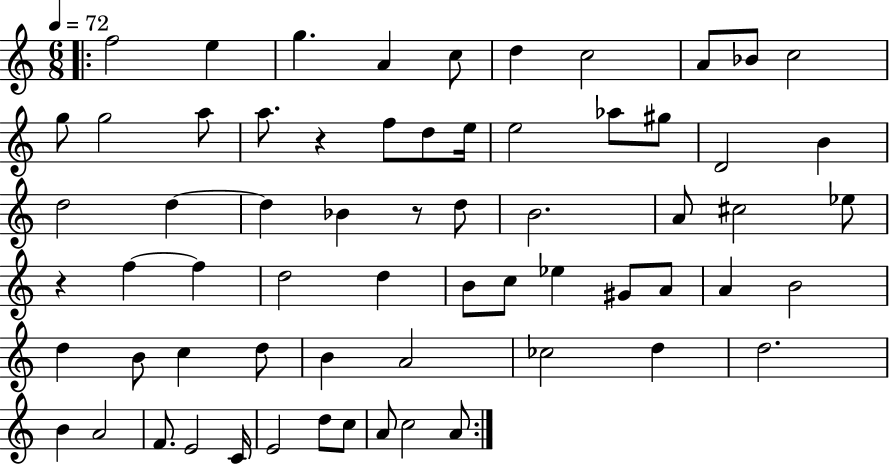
F5/h E5/q G5/q. A4/q C5/e D5/q C5/h A4/e Bb4/e C5/h G5/e G5/h A5/e A5/e. R/q F5/e D5/e E5/s E5/h Ab5/e G#5/e D4/h B4/q D5/h D5/q D5/q Bb4/q R/e D5/e B4/h. A4/e C#5/h Eb5/e R/q F5/q F5/q D5/h D5/q B4/e C5/e Eb5/q G#4/e A4/e A4/q B4/h D5/q B4/e C5/q D5/e B4/q A4/h Cb5/h D5/q D5/h. B4/q A4/h F4/e. E4/h C4/s E4/h D5/e C5/e A4/e C5/h A4/e